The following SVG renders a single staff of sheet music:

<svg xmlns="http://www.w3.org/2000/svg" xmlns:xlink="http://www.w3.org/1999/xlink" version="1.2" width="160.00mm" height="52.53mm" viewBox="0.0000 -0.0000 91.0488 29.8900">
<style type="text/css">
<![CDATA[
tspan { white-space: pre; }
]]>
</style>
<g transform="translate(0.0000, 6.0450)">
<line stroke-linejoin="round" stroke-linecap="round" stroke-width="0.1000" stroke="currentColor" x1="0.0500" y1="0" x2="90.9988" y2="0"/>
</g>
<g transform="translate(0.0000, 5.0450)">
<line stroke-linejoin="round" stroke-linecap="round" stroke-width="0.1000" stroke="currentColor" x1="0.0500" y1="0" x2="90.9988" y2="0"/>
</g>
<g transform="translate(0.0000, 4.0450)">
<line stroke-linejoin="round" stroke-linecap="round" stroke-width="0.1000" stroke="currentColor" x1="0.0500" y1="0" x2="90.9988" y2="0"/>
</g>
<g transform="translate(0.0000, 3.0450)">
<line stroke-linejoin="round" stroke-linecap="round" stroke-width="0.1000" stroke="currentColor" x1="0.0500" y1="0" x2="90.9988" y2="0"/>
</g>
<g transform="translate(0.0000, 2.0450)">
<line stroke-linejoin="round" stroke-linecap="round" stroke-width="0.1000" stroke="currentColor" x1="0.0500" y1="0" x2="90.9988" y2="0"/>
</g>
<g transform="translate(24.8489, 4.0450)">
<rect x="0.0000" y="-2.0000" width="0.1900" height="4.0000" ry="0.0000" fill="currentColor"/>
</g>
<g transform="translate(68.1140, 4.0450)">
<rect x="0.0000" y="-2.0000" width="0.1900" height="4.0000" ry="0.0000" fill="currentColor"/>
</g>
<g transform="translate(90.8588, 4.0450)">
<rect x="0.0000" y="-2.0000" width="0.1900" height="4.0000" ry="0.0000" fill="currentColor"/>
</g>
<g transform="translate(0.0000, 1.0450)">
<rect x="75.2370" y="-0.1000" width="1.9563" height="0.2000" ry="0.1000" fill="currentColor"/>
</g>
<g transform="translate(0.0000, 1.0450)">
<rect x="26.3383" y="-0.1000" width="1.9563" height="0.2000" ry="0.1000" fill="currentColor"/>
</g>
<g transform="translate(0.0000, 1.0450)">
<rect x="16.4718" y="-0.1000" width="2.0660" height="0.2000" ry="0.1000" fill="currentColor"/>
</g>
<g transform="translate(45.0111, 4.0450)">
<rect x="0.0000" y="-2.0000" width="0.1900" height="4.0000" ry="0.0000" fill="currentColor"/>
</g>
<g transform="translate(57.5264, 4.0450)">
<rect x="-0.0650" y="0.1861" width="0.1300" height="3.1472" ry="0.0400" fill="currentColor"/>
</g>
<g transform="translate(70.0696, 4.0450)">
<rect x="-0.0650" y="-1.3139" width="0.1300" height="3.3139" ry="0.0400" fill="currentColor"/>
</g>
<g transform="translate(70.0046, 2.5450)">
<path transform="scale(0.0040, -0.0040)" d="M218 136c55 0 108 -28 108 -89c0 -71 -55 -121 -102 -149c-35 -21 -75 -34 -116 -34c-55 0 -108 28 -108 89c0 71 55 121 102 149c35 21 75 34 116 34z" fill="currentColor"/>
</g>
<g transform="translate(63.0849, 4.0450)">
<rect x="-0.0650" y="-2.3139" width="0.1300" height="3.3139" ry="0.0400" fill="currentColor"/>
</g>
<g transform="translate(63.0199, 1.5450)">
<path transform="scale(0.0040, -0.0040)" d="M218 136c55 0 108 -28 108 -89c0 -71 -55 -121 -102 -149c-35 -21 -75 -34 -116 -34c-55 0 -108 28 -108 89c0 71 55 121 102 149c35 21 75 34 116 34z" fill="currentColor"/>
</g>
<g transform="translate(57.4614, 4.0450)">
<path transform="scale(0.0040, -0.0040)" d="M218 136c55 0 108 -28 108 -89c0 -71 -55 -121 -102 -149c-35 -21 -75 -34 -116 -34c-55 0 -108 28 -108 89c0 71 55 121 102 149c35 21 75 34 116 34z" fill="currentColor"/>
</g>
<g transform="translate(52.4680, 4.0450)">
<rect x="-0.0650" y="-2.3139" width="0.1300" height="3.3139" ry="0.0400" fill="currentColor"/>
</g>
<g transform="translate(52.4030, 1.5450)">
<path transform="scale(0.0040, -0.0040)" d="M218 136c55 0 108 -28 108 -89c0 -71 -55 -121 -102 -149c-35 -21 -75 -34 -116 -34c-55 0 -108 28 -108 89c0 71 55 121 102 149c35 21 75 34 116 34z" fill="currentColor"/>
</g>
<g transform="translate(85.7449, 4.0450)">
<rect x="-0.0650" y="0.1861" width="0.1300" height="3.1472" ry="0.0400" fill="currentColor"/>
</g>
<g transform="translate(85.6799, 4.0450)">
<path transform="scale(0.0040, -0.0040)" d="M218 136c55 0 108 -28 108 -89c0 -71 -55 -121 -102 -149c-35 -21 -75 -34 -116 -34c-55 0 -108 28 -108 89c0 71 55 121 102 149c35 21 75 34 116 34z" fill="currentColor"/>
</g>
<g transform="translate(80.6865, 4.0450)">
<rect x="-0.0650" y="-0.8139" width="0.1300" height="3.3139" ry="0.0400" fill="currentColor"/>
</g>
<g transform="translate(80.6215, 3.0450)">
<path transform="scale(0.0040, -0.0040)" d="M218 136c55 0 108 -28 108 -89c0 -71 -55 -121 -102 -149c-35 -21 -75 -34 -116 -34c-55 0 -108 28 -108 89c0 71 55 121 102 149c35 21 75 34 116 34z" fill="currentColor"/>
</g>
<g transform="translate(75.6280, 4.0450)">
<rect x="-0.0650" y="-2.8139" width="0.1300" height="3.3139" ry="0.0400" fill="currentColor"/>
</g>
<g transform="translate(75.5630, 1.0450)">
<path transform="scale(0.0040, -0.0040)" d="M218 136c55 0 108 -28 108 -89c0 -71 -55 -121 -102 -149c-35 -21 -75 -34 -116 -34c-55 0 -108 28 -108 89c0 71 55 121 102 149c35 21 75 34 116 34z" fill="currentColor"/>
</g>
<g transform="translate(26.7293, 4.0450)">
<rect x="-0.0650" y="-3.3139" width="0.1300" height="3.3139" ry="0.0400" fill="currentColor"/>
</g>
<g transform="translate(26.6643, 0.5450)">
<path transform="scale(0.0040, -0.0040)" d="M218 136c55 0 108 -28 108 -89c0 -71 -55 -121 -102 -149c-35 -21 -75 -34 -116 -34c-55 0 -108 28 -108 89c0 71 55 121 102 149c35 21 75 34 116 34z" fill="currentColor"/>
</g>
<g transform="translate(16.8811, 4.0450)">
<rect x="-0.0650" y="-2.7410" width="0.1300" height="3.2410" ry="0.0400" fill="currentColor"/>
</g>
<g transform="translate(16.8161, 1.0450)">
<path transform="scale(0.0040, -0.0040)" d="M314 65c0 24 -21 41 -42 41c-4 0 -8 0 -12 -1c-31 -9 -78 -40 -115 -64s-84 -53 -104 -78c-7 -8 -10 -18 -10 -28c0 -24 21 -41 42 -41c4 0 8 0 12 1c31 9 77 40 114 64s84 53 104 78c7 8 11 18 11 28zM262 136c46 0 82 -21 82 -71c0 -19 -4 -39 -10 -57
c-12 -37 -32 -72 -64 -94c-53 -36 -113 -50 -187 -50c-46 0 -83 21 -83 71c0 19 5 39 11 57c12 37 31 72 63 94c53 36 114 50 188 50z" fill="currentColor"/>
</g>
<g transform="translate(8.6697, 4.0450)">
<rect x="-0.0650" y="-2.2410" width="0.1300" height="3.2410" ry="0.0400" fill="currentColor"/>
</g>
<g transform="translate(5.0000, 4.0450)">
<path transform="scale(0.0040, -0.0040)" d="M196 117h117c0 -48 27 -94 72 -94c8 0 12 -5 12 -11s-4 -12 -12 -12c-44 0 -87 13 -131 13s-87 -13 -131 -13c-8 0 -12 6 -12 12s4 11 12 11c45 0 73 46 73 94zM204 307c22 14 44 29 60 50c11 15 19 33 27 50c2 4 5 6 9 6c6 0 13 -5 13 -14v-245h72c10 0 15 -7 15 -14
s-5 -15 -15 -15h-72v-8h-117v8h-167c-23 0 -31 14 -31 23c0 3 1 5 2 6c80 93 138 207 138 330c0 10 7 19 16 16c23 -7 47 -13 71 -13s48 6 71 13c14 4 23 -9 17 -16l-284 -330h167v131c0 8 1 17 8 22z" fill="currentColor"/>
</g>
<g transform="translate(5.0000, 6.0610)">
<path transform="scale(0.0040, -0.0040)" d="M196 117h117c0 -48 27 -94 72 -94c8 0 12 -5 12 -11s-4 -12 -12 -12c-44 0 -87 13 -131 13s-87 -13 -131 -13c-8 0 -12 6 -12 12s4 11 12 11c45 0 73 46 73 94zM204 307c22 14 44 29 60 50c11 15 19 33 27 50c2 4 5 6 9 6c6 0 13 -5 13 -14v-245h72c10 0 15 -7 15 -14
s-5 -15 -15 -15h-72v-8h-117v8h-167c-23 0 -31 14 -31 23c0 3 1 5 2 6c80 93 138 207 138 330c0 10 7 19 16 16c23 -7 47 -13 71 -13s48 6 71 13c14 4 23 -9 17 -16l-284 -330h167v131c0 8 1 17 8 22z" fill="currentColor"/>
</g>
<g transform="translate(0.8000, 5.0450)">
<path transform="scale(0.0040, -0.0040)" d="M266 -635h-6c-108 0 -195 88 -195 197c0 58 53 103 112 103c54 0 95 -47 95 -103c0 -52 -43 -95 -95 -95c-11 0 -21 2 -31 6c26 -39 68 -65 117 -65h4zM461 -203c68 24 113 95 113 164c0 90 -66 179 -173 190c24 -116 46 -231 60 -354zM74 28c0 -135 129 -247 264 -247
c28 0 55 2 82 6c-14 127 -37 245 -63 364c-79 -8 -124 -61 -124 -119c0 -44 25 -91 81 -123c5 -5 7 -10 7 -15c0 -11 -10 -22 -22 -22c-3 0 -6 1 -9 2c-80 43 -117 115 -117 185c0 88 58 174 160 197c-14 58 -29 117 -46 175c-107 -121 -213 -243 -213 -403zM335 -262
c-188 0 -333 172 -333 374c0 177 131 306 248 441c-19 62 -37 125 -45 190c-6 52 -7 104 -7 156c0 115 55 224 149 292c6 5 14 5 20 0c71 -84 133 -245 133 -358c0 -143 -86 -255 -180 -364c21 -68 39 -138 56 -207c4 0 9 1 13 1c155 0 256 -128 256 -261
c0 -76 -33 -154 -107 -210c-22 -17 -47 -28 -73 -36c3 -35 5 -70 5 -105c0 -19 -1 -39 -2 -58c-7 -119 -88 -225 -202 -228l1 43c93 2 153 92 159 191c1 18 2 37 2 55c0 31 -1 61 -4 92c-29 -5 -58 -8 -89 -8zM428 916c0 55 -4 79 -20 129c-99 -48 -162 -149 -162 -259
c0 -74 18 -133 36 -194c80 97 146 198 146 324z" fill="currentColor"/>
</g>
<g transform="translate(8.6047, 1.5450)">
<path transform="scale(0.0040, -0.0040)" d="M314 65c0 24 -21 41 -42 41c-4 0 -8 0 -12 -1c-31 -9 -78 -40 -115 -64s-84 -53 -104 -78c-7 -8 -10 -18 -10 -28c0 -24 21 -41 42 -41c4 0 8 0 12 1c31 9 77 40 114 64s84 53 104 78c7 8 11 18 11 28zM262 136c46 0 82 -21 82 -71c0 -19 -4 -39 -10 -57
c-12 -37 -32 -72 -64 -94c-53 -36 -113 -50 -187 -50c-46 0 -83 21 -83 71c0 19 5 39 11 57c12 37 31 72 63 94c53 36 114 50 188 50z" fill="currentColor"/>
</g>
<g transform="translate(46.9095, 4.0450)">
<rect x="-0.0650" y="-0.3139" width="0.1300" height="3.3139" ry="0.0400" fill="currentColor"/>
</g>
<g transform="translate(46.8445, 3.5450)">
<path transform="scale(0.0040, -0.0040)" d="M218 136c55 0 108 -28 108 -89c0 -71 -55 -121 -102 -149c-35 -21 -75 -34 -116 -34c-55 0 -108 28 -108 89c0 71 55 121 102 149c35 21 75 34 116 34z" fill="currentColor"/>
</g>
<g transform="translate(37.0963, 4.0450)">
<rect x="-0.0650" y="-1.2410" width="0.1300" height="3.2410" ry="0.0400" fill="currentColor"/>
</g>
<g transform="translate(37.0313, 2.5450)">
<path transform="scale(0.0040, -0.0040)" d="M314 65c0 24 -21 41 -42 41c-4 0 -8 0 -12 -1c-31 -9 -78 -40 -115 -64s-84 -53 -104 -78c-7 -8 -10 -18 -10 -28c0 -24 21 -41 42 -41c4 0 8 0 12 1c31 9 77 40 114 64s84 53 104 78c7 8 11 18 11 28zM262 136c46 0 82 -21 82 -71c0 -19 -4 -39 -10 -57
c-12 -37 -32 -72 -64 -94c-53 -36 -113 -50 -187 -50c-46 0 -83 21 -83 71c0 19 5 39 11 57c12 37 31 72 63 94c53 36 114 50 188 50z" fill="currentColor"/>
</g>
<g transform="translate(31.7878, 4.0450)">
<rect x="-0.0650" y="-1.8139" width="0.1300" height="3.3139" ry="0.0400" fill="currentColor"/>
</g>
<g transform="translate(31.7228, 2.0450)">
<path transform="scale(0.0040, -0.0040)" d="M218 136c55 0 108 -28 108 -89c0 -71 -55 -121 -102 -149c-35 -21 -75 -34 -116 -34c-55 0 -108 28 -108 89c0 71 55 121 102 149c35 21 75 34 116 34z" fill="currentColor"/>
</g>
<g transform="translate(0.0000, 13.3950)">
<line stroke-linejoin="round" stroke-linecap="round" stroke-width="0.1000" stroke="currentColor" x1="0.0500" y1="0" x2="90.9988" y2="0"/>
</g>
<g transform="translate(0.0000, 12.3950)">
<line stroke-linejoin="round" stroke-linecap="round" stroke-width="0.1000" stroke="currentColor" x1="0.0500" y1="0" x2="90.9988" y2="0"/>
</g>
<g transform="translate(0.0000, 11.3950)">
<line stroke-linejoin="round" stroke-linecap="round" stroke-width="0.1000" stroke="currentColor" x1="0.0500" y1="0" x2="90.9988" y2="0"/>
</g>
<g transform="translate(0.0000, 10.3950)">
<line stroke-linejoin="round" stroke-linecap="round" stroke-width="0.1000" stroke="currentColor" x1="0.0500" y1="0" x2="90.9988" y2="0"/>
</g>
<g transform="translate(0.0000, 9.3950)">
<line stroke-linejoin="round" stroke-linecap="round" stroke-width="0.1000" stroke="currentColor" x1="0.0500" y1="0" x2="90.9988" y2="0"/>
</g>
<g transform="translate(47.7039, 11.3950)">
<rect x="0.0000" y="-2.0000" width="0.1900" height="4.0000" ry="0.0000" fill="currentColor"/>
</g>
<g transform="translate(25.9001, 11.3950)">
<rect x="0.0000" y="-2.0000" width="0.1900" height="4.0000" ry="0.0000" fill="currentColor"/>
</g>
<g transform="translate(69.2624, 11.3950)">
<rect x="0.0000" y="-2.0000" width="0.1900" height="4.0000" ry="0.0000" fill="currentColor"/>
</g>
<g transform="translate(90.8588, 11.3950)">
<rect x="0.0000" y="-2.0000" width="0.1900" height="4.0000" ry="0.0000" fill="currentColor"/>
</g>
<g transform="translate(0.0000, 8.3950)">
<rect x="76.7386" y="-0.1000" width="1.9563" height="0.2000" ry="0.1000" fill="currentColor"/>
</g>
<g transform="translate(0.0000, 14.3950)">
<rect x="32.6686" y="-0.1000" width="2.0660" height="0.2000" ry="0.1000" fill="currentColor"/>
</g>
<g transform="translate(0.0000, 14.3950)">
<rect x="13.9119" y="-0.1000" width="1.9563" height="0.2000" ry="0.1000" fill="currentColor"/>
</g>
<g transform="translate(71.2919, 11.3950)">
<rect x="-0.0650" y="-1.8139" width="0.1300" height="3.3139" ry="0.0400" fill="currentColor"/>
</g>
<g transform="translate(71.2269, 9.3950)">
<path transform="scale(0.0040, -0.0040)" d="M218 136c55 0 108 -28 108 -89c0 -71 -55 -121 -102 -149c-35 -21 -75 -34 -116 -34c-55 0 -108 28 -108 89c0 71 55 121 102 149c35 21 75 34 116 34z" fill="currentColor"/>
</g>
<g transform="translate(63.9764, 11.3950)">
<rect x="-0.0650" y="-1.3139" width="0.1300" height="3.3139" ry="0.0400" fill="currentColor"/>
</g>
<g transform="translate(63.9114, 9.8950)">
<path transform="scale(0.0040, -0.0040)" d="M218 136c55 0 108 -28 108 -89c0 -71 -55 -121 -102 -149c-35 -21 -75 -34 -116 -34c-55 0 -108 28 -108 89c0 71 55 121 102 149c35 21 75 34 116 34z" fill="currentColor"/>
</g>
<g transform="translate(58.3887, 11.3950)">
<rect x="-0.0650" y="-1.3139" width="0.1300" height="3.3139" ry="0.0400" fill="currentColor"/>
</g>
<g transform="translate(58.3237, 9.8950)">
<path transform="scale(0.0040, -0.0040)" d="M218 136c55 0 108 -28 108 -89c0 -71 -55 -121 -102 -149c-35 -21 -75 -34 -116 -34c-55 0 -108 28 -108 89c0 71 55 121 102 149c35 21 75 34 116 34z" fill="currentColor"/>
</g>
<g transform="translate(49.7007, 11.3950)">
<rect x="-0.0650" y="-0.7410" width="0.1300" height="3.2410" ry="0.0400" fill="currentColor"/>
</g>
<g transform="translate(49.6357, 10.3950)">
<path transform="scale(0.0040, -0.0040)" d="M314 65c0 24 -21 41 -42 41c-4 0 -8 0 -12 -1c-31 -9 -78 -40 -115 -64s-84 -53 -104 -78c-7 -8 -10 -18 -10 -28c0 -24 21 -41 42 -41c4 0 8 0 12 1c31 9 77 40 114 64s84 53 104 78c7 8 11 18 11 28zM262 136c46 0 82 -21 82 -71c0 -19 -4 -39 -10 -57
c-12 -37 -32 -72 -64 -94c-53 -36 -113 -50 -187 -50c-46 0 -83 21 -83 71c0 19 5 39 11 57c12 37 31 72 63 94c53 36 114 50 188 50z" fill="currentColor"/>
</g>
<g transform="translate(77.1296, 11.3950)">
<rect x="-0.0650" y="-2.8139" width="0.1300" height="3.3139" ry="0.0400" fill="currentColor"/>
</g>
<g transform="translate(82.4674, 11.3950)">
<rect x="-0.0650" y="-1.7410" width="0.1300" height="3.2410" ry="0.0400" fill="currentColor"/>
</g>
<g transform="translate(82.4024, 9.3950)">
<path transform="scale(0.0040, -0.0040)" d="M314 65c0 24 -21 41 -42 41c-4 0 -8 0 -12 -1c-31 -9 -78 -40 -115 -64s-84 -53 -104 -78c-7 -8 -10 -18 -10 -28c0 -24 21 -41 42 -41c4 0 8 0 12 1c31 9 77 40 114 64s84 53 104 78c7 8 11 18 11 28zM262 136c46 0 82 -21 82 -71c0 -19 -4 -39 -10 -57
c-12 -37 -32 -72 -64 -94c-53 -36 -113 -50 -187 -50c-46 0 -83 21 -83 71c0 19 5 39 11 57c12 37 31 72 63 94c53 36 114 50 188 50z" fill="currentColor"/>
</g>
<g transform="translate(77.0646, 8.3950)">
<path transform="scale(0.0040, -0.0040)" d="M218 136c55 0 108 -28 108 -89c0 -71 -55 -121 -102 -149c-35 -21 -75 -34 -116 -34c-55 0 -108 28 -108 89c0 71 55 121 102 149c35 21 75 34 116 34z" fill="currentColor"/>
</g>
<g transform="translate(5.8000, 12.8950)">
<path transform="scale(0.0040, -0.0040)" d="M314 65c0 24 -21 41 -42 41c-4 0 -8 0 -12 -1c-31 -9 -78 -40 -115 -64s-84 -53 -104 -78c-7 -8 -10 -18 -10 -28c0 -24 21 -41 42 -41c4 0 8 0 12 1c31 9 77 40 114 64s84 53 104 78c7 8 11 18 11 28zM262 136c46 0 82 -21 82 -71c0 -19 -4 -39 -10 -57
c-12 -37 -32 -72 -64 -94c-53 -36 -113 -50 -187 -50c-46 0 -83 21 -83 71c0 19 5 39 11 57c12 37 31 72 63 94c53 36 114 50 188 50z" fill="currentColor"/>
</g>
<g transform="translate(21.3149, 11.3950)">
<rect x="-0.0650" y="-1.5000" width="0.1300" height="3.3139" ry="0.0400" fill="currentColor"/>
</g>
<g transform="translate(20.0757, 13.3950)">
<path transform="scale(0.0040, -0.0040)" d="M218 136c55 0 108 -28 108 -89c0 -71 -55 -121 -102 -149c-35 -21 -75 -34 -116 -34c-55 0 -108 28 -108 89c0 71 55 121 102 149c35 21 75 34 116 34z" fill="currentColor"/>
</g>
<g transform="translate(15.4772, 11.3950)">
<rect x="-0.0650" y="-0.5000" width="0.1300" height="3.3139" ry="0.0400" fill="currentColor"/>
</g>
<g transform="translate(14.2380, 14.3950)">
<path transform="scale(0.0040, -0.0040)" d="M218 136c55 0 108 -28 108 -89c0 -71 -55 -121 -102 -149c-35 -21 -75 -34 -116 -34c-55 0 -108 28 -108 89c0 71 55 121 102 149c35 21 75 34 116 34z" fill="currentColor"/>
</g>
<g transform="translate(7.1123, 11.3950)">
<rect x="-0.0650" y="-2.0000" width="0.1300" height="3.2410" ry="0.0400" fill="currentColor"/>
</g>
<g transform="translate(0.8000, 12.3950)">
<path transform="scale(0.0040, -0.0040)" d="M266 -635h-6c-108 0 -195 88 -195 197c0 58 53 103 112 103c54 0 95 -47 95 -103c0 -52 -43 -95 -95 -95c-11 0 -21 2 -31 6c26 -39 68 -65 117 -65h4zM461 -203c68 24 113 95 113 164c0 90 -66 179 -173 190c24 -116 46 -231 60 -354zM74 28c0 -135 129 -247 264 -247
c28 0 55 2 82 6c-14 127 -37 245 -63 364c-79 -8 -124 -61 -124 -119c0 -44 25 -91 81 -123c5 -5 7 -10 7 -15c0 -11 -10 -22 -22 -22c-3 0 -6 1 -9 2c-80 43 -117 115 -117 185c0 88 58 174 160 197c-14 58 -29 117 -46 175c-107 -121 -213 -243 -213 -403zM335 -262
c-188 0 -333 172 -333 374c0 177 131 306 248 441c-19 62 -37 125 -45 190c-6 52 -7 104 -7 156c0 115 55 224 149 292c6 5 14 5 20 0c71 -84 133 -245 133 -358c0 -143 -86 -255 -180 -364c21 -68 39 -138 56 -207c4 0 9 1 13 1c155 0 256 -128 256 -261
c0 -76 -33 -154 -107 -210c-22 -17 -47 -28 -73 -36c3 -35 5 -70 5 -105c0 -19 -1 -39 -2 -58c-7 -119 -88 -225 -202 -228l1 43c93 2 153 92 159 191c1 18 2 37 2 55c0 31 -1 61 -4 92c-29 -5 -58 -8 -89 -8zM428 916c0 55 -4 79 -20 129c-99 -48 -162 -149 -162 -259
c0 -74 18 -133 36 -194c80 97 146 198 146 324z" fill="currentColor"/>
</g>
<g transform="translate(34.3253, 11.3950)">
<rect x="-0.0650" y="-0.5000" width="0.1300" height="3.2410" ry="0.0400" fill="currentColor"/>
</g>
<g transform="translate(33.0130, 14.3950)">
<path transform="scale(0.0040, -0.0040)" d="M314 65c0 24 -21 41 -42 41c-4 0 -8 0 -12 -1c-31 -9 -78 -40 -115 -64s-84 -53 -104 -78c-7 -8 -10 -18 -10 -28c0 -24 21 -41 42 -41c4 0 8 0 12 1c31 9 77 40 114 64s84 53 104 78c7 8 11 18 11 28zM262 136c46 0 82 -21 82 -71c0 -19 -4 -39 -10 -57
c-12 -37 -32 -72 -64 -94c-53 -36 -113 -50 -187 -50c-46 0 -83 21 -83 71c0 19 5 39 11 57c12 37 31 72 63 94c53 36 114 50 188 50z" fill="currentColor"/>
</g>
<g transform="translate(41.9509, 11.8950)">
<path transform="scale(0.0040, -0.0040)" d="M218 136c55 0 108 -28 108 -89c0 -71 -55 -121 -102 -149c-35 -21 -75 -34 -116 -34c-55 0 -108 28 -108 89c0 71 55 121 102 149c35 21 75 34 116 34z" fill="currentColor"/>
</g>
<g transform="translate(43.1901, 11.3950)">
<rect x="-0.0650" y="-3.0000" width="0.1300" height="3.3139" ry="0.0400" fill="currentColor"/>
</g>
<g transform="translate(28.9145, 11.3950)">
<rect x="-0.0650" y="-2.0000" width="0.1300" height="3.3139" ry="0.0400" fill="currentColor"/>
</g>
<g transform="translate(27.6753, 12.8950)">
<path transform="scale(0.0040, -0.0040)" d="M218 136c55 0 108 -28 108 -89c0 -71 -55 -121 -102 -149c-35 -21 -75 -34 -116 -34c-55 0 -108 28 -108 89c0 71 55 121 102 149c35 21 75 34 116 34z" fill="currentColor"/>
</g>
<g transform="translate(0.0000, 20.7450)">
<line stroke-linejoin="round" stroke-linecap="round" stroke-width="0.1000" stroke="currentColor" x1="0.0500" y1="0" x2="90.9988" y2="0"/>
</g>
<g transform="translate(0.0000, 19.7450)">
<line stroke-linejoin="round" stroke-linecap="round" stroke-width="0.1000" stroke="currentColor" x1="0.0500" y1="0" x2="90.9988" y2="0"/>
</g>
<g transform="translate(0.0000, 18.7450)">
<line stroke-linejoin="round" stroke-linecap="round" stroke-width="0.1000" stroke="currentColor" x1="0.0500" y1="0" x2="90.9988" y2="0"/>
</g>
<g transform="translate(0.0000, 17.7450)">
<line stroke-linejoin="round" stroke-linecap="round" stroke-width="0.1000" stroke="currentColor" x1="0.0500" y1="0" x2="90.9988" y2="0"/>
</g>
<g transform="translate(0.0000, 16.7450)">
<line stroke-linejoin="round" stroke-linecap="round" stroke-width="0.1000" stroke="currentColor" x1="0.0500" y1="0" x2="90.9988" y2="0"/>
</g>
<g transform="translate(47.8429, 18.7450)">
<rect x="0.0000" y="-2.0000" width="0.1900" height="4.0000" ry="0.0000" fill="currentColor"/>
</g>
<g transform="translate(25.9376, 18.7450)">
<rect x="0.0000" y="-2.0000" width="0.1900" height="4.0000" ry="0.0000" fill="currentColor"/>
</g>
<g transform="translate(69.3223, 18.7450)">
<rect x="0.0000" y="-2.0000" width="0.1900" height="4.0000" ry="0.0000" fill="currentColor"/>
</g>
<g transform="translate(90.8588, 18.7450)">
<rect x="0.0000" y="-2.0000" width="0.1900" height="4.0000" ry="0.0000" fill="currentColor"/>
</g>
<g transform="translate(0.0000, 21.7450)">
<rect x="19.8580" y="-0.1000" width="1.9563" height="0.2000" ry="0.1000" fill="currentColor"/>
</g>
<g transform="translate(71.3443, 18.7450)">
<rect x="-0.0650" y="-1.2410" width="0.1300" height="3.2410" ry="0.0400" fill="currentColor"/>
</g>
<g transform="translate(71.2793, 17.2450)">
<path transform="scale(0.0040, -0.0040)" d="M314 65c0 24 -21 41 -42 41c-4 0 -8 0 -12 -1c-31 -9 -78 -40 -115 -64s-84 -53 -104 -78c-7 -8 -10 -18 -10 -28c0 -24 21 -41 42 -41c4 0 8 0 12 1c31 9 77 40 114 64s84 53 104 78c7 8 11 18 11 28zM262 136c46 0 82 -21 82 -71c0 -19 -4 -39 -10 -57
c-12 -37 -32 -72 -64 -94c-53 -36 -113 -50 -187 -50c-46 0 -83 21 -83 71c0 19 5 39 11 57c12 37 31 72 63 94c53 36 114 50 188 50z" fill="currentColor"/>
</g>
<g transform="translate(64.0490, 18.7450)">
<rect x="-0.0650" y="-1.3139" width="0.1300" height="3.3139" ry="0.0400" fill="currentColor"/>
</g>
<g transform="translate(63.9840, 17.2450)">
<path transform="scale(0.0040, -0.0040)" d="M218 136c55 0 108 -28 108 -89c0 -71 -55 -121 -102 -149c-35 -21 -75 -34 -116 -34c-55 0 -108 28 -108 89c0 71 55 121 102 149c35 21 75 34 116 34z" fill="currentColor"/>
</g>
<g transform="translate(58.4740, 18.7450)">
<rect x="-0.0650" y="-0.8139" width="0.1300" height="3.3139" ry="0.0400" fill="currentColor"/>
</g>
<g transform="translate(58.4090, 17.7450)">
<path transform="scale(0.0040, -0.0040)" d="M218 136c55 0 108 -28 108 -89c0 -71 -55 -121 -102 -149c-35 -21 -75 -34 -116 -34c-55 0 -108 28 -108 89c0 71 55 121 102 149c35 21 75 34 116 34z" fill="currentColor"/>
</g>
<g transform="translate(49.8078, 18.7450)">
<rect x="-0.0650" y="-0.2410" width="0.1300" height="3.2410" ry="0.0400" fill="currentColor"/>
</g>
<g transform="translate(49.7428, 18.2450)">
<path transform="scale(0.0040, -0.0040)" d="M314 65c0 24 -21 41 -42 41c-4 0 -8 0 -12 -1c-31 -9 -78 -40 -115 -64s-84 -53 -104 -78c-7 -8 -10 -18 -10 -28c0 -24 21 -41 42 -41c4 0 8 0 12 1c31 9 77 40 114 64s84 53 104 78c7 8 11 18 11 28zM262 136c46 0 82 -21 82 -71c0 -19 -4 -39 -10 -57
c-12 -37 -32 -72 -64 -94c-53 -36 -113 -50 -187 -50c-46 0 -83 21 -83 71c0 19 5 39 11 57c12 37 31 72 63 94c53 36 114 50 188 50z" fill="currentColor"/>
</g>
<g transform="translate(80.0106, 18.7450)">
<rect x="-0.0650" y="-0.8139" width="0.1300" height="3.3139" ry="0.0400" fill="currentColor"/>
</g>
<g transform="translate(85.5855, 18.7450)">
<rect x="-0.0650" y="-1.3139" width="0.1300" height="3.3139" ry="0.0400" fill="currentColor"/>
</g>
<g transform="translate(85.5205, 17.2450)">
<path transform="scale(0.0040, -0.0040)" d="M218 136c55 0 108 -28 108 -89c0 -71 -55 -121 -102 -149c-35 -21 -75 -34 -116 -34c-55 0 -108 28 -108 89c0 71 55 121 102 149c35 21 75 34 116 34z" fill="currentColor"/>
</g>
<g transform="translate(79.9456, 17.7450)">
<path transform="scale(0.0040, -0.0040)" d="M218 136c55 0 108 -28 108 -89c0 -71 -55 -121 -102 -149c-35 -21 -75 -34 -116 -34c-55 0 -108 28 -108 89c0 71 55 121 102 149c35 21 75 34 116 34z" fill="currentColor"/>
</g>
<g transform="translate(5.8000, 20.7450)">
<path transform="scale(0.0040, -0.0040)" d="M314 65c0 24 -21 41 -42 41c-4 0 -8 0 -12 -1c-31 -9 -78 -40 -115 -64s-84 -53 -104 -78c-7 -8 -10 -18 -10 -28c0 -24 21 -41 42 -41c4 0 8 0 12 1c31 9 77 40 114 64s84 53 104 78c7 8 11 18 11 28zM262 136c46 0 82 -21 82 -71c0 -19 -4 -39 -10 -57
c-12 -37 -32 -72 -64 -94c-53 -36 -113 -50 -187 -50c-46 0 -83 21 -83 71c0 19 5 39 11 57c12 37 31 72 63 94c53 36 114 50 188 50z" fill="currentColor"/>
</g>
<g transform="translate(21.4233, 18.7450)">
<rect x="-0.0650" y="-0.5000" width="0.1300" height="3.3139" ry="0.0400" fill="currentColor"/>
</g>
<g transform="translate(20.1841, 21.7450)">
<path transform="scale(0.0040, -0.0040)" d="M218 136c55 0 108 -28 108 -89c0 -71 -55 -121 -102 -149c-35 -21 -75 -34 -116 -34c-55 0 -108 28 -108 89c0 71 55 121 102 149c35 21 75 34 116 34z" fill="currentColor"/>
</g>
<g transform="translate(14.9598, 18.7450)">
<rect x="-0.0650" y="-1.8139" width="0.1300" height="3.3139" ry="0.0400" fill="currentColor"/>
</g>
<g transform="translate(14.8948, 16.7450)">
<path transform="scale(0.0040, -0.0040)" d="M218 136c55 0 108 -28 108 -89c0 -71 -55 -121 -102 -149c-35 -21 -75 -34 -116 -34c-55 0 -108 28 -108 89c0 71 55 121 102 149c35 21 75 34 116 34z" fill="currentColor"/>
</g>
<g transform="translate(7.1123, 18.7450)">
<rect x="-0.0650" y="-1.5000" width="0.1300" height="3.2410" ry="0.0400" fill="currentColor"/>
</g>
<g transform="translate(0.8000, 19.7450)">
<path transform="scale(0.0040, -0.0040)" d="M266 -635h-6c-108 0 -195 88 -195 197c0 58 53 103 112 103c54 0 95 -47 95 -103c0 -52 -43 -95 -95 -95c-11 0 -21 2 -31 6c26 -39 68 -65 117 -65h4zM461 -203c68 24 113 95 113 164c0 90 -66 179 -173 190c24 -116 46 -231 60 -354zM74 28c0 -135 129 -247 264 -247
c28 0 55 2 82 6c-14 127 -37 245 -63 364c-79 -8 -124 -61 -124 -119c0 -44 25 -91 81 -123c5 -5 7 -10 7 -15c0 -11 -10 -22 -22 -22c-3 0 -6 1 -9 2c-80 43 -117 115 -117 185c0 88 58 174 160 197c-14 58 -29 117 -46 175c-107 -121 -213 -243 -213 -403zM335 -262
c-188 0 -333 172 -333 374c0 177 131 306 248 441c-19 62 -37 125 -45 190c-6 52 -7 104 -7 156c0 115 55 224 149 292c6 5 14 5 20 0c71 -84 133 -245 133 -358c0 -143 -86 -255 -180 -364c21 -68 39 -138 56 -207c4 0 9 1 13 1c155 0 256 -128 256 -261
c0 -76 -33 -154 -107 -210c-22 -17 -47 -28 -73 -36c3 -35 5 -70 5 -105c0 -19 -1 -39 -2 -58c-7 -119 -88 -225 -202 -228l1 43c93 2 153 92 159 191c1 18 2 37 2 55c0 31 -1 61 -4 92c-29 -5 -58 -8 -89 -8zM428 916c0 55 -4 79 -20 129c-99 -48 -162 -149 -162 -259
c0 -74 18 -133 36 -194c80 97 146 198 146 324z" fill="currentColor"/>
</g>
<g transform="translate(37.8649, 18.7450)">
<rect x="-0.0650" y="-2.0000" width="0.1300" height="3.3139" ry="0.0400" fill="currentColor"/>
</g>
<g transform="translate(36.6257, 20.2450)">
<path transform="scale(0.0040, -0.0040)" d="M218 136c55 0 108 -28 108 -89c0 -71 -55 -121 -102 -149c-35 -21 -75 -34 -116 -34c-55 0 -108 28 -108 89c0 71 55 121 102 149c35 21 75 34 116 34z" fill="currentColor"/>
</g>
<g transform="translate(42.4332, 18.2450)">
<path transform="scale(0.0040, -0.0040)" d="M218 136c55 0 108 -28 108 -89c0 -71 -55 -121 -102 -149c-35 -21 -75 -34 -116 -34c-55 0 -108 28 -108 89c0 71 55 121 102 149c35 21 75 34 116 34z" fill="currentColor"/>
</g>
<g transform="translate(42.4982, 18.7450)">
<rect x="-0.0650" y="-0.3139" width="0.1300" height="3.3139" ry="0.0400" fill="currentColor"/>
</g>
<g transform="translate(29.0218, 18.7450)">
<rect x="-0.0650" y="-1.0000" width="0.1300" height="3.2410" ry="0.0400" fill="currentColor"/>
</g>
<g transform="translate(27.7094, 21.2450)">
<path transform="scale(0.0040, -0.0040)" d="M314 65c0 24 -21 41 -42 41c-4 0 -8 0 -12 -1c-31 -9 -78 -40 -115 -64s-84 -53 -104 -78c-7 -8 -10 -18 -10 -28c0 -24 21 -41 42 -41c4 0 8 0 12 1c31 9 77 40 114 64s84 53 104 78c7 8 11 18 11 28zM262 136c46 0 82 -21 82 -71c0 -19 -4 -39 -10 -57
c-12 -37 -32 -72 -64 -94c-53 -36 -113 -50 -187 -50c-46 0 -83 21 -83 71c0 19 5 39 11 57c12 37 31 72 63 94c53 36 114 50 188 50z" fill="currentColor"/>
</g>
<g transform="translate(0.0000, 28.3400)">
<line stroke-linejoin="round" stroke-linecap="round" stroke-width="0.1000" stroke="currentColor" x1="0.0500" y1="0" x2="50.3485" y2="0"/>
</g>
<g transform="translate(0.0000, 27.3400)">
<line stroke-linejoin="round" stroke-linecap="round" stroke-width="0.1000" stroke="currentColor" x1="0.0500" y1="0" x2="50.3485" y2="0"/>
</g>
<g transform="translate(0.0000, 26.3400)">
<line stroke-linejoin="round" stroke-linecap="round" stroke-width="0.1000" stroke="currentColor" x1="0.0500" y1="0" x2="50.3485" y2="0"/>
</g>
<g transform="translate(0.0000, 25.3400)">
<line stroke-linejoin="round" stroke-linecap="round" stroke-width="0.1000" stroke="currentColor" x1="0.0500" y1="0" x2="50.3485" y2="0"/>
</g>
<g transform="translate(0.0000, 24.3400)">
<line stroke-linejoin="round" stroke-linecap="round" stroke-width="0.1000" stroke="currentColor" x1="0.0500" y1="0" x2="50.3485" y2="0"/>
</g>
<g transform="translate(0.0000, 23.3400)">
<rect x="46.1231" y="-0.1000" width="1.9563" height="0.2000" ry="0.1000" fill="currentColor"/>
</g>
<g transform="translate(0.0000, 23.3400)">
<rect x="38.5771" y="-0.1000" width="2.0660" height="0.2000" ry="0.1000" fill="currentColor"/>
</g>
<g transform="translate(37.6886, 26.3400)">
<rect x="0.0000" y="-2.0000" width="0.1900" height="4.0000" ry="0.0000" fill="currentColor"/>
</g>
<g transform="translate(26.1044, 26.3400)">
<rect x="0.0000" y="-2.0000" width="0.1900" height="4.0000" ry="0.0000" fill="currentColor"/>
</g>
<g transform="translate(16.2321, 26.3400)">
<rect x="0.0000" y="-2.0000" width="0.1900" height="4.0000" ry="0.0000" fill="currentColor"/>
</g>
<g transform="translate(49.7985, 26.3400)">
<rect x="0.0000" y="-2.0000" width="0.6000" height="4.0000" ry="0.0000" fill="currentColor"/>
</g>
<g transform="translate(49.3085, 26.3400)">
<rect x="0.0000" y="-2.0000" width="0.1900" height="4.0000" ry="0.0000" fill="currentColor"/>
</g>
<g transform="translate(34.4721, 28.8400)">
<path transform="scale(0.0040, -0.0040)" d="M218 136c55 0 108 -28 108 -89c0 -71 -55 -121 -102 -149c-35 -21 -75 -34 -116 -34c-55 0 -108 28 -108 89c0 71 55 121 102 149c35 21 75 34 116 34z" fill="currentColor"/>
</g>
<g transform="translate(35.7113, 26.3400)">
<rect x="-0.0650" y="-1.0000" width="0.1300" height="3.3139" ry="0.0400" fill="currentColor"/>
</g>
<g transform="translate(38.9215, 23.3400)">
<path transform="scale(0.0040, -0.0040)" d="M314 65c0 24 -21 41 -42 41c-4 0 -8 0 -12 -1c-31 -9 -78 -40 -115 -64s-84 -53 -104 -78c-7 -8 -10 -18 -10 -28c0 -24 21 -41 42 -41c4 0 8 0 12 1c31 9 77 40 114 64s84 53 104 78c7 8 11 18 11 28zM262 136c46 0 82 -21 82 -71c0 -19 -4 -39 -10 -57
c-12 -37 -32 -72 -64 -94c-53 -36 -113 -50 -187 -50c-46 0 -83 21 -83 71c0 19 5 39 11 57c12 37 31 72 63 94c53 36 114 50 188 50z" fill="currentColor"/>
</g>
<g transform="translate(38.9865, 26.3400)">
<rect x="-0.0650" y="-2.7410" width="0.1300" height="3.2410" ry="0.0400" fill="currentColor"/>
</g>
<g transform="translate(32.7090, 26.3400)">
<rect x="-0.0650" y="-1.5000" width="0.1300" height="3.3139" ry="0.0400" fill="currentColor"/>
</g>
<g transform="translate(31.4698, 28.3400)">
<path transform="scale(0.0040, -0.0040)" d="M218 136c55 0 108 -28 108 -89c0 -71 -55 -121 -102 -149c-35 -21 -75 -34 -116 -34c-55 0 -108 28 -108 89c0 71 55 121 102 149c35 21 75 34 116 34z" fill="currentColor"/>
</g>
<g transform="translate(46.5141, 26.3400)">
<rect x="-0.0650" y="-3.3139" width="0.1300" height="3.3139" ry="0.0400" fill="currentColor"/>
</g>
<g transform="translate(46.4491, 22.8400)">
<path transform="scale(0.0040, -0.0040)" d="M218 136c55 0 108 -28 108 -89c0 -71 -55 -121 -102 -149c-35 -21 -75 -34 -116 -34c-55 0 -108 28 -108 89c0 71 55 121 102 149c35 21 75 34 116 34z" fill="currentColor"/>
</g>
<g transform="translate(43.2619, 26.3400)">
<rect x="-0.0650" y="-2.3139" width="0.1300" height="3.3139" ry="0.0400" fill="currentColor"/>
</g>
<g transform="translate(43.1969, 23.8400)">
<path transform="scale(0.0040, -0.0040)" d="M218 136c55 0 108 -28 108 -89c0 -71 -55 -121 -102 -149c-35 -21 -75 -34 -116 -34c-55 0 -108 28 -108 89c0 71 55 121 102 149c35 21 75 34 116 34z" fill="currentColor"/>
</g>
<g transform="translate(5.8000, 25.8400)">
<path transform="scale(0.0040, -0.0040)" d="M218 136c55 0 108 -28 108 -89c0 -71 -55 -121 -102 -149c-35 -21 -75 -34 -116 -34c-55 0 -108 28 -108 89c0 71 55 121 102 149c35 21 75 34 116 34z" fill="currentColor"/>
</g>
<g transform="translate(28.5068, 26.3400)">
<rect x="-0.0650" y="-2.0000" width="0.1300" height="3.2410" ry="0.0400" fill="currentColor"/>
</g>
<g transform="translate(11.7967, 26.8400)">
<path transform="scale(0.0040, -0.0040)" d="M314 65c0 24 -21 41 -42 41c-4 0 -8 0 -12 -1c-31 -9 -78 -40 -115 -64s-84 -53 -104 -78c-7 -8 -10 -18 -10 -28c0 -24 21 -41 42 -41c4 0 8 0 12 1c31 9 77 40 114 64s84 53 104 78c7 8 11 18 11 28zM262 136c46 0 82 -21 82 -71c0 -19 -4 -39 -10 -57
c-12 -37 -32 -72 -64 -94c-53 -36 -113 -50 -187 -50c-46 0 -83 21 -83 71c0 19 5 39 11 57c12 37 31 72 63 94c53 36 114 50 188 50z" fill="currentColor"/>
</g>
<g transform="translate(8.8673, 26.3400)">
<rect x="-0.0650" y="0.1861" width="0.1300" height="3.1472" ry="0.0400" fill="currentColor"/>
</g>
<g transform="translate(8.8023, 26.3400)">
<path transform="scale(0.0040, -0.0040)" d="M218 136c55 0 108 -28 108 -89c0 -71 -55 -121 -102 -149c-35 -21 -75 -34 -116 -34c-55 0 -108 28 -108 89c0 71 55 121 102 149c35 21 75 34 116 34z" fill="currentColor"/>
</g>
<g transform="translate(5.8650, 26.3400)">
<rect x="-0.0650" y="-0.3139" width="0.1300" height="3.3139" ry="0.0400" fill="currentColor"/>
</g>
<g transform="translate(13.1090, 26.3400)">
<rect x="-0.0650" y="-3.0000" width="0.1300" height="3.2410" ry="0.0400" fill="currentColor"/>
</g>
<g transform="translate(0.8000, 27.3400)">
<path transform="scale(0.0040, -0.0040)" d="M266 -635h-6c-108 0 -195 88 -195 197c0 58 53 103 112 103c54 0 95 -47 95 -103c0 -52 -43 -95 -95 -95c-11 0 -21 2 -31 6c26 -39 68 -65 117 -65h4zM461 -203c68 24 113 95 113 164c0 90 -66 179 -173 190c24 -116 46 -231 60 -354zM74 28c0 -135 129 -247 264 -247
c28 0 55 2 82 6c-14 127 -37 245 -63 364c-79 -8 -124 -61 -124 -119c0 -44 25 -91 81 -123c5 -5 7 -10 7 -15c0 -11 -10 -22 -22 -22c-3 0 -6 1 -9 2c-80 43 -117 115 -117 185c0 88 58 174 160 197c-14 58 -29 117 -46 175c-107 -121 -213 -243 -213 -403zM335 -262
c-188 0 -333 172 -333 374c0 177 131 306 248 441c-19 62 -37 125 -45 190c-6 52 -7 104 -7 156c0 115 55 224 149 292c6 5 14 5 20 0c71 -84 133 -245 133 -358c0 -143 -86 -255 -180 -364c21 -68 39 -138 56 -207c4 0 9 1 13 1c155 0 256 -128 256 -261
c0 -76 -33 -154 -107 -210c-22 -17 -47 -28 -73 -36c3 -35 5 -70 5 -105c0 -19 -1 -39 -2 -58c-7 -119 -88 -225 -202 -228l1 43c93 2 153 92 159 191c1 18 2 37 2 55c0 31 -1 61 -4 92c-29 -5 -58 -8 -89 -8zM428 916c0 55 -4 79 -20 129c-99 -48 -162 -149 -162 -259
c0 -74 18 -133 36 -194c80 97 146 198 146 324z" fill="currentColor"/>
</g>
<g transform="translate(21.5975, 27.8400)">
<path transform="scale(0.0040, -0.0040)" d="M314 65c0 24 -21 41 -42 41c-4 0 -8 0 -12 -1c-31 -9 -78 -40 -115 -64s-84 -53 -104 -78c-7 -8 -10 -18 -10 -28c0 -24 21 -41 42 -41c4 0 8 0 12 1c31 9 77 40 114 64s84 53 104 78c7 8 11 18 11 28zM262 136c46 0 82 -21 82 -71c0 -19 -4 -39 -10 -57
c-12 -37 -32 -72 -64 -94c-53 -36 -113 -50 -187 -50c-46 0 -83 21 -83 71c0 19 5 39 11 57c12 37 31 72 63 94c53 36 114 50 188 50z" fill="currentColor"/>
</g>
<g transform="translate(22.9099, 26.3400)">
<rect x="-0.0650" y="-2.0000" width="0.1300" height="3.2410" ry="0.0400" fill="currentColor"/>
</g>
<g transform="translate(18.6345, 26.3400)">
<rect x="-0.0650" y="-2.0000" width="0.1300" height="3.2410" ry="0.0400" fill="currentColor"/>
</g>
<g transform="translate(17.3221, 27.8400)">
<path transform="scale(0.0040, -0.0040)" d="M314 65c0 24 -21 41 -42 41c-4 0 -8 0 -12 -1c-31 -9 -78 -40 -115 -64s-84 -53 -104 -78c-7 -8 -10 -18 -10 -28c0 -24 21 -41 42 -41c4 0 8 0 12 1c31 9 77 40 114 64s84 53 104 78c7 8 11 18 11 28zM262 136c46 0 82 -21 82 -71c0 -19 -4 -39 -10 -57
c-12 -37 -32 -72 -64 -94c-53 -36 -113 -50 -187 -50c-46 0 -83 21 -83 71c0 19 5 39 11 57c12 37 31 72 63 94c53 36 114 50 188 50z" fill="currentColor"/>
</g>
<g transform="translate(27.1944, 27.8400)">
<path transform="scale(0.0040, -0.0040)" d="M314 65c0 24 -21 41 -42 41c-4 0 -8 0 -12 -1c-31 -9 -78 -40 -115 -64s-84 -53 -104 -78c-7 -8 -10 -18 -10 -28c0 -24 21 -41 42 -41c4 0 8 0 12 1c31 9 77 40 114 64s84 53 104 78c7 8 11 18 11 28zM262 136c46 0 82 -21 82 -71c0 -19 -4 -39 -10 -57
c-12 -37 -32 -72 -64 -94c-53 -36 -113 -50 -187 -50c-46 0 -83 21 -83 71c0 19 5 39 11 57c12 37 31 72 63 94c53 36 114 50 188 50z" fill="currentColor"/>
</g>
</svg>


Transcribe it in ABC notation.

X:1
T:
M:4/4
L:1/8
K:C
g4 a4 | b2 f2 e4 | c2 g2 B2 g2 | e2 a2 d2 B2 |
F4 C2 E2 | F2 C4 A2 | d4 e2 e2 | f2 a2 f4 |
E4 f2 C2 | D4 F2 c2 | c4 d2 e2 | e4 d2 e2 |
c2 B2 A4 | F4 F4 | F4 E2 D2 | a4 g2 b2 |]